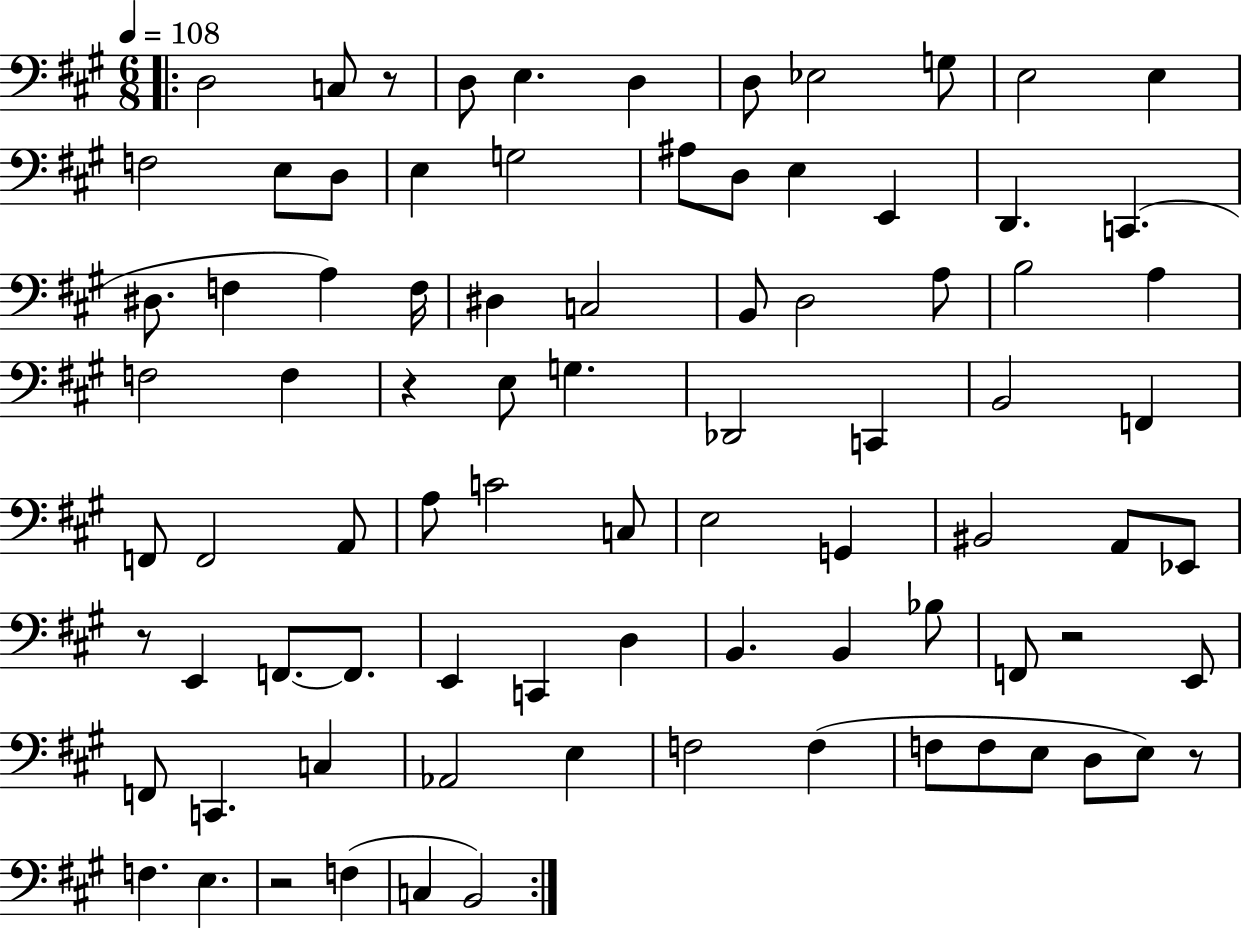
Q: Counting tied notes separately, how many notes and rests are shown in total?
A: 85